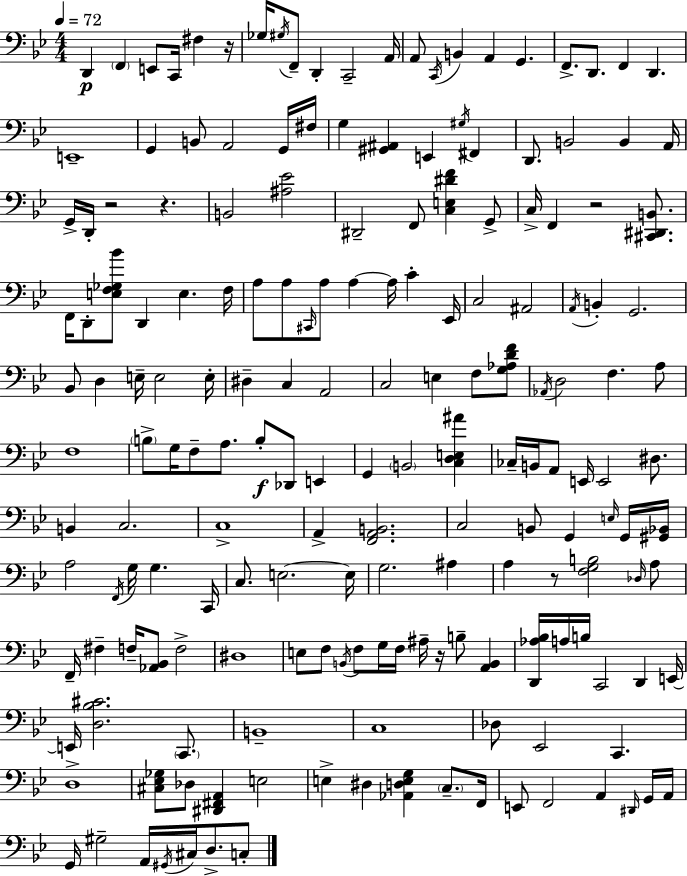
{
  \clef bass
  \numericTimeSignature
  \time 4/4
  \key bes \major
  \tempo 4 = 72
  d,4\p \parenthesize f,4 e,8 c,16 fis4 r16 | ges16 \acciaccatura { gis16 } f,8-- d,4-. c,2-- a,16 | a,8 \acciaccatura { c,16 } b,4 a,4 g,4. | f,8.-> d,8. f,4 d,4. | \break e,1-- | g,4 b,8 a,2 g,16 fis16 | g4 <gis, ais,>4 e,4 \acciaccatura { gis16 } fis,4 | d,8. b,2 b,4 a,16 | \break g,16-> d,16-. r2 r4. | b,2 <ais ees'>2 | dis,2-- f,8 <c e dis' f'>4 g,8-> | c16-> f,4 r2 <cis, dis, b,>8. | \break f,16 d,8-. <e f ges bes'>8 d,4 e4. f16 | a8 a8 \grace { cis,16 } a8 a4~ a16 c'4-. ees,16 | c2 ais,2 | \acciaccatura { a,16 } b,4-. g,2. | \break bes,8 d4 e16-- e2 e16-. | dis4-- c4 a,2 | c2 e4 f8 <g aes d' f'>8 | \acciaccatura { aes,16 } d2 f4. a8 | \break f1 | \parenthesize b8-> g16 f8-- a8. b8-.\f des,8 e,4 | g,4 \parenthesize b,2 <c d e ais'>4 | ces16-- b,16 a,8 e,16 e,2 dis8. | \break b,4 c2. | c1-> | a,4-> <f, a, b,>2. | c2 b,8 g,4 \grace { e16 } g,16 <gis, bes,>16 | \break a2 \acciaccatura { f,16 } g16 g4. c,16 | c8. e2.~ e16 | g2. ais4 | a4 r8 <f g b>2 \grace { des16 } a8 | \break f,16-- fis4-- f16-- <aes, bes,>8 f2-> | dis1 | e8 f8 \acciaccatura { b,16 } f8 g16 f16 ais16-- r16 b8-- <a, b,>4 | <d, aes bes>16 a16 b16 c,2 d,4 e,16~ | \break e,16 <d bes cis'>2. \parenthesize c,8. | b,1-- | c1 | des8 ees,2 c,4. | \break d1-> | <cis ees ges>8 des8 <dis, fis, a,>4 e2 | e4-> dis4 <aes, d e g>4 \parenthesize c8.-- f,16 | e,8 f,2 a,4 \grace { dis,16 } g,16 a,16 | \break g,16 gis2-- a,16 \acciaccatura { gis,16 } cis16 d8.-> c8-. | \bar "|."
}